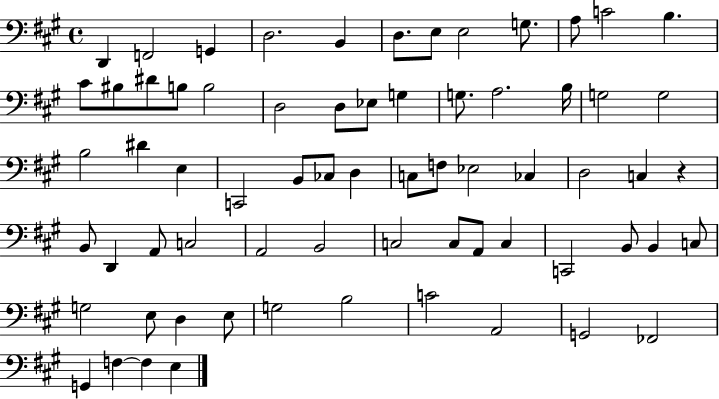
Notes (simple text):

D2/q F2/h G2/q D3/h. B2/q D3/e. E3/e E3/h G3/e. A3/e C4/h B3/q. C#4/e B#3/e D#4/e B3/e B3/h D3/h D3/e Eb3/e G3/q G3/e. A3/h. B3/s G3/h G3/h B3/h D#4/q E3/q C2/h B2/e Cb3/e D3/q C3/e F3/e Eb3/h Cb3/q D3/h C3/q R/q B2/e D2/q A2/e C3/h A2/h B2/h C3/h C3/e A2/e C3/q C2/h B2/e B2/q C3/e G3/h E3/e D3/q E3/e G3/h B3/h C4/h A2/h G2/h Fb2/h G2/q F3/q F3/q E3/q